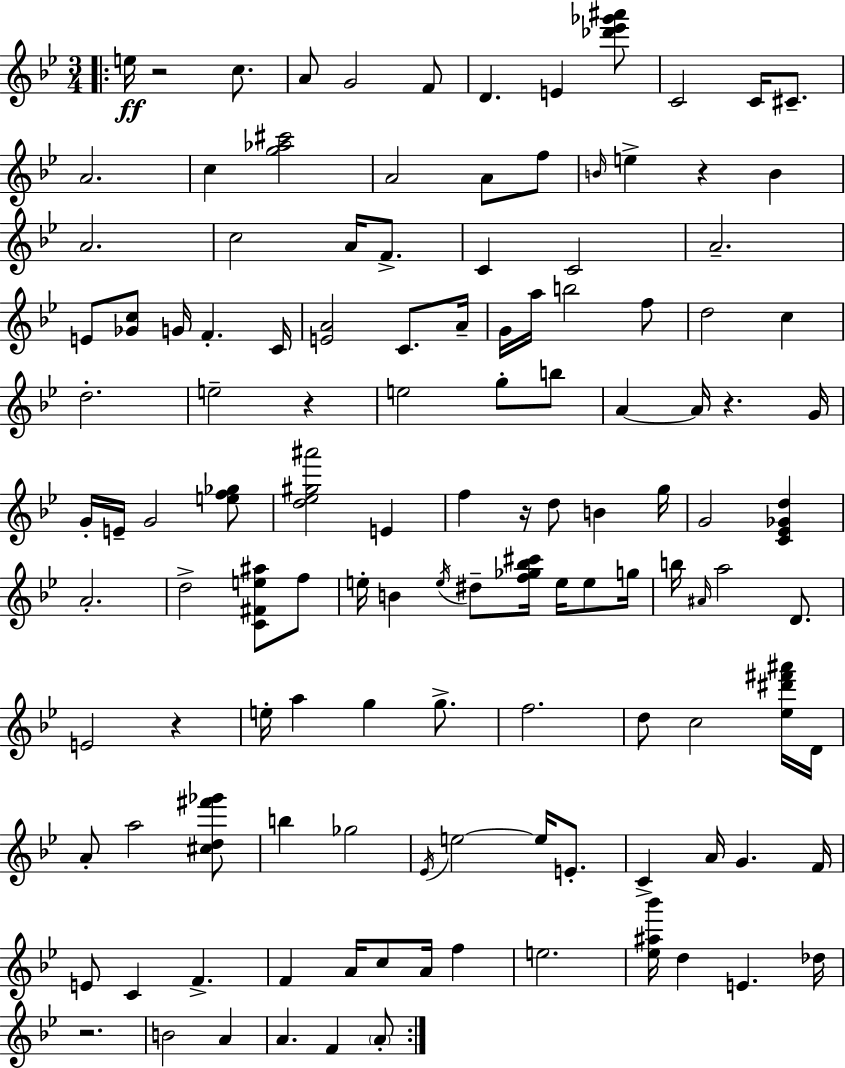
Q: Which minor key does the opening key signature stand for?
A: G minor